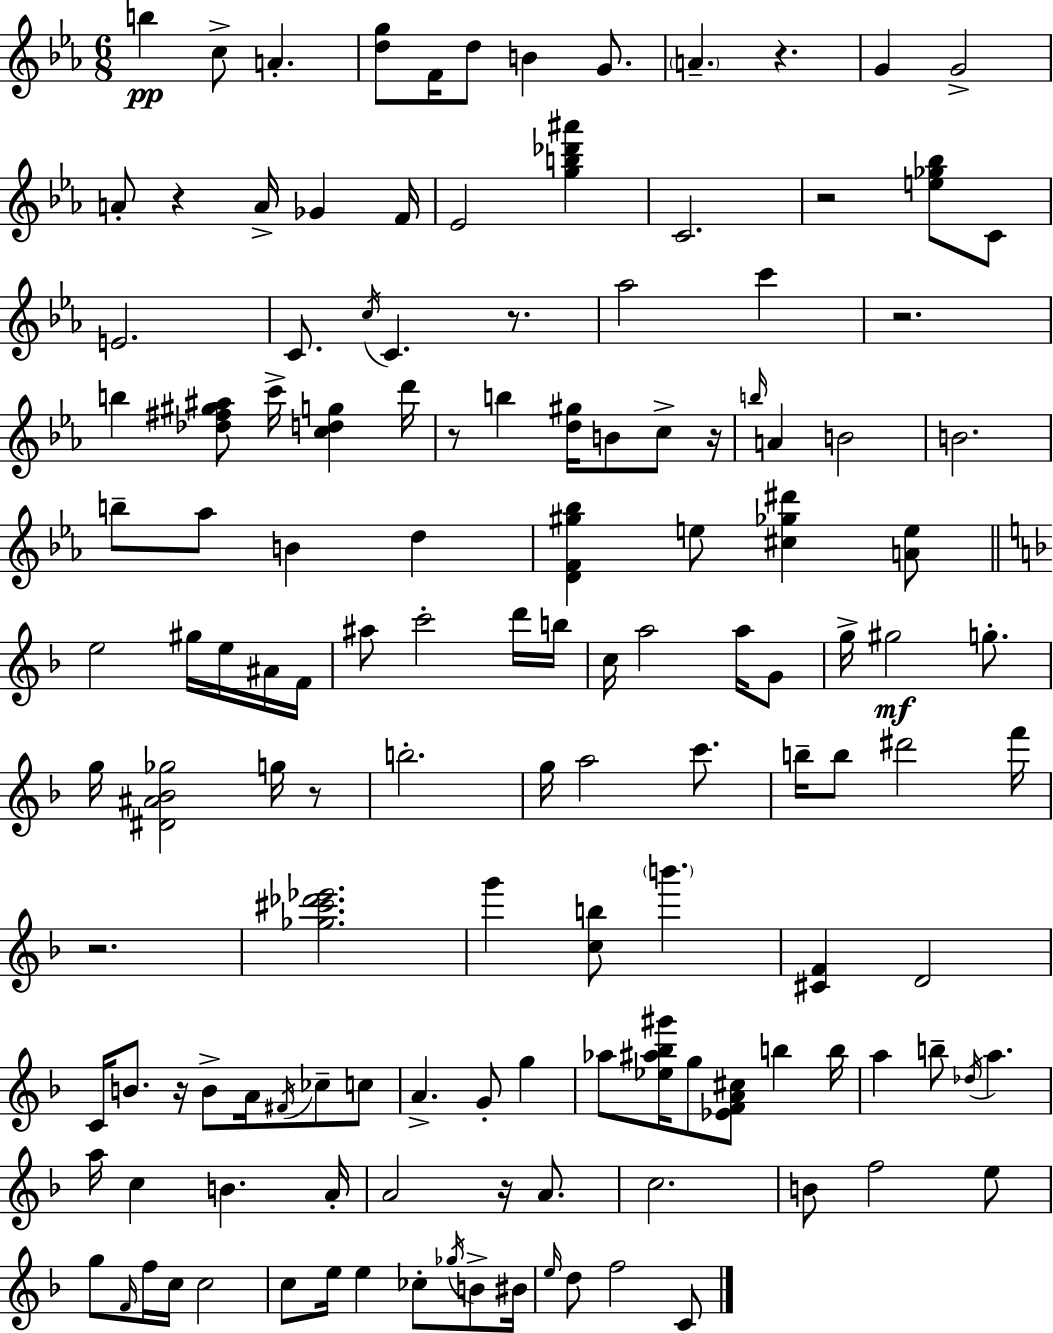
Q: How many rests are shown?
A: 11